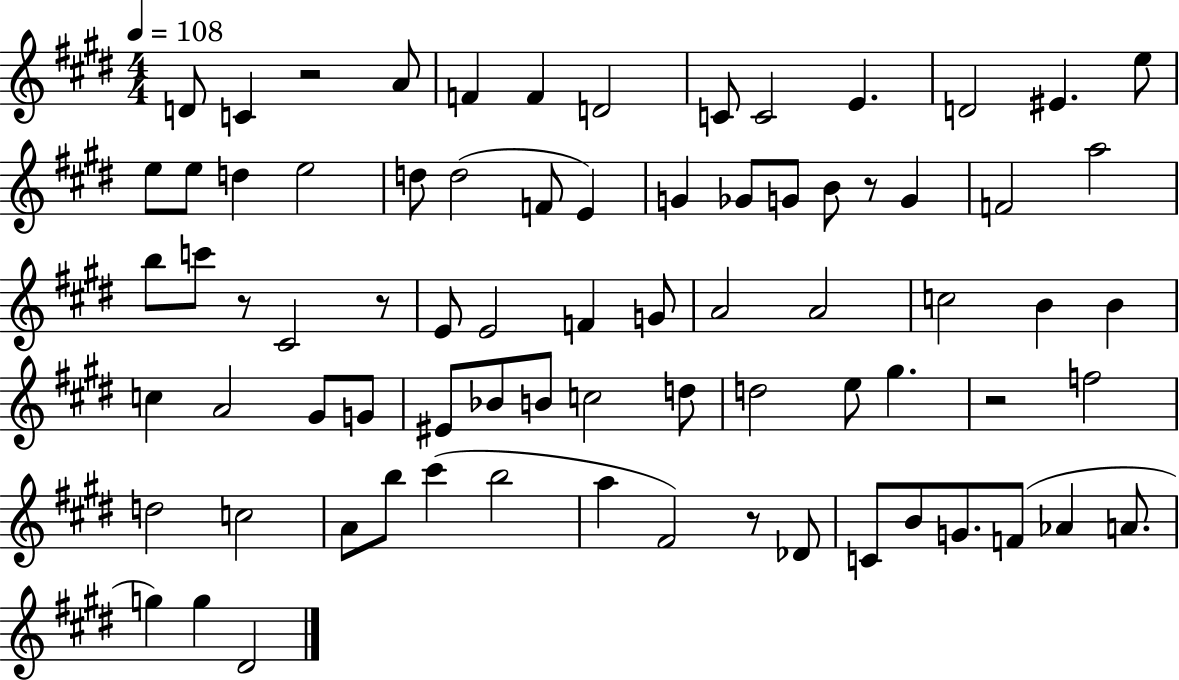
{
  \clef treble
  \numericTimeSignature
  \time 4/4
  \key e \major
  \tempo 4 = 108
  d'8 c'4 r2 a'8 | f'4 f'4 d'2 | c'8 c'2 e'4. | d'2 eis'4. e''8 | \break e''8 e''8 d''4 e''2 | d''8 d''2( f'8 e'4) | g'4 ges'8 g'8 b'8 r8 g'4 | f'2 a''2 | \break b''8 c'''8 r8 cis'2 r8 | e'8 e'2 f'4 g'8 | a'2 a'2 | c''2 b'4 b'4 | \break c''4 a'2 gis'8 g'8 | eis'8 bes'8 b'8 c''2 d''8 | d''2 e''8 gis''4. | r2 f''2 | \break d''2 c''2 | a'8 b''8 cis'''4( b''2 | a''4 fis'2) r8 des'8 | c'8 b'8 g'8. f'8( aes'4 a'8. | \break g''4) g''4 dis'2 | \bar "|."
}